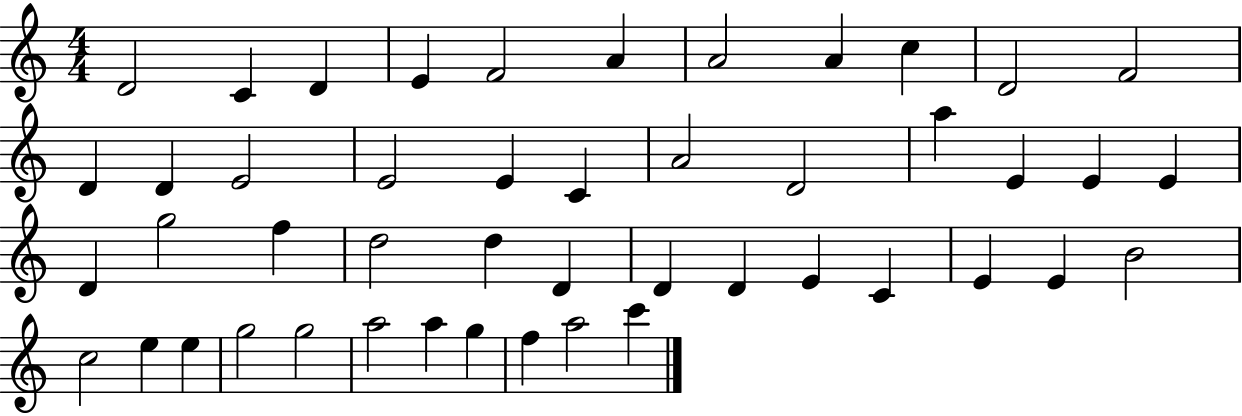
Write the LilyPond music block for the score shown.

{
  \clef treble
  \numericTimeSignature
  \time 4/4
  \key c \major
  d'2 c'4 d'4 | e'4 f'2 a'4 | a'2 a'4 c''4 | d'2 f'2 | \break d'4 d'4 e'2 | e'2 e'4 c'4 | a'2 d'2 | a''4 e'4 e'4 e'4 | \break d'4 g''2 f''4 | d''2 d''4 d'4 | d'4 d'4 e'4 c'4 | e'4 e'4 b'2 | \break c''2 e''4 e''4 | g''2 g''2 | a''2 a''4 g''4 | f''4 a''2 c'''4 | \break \bar "|."
}